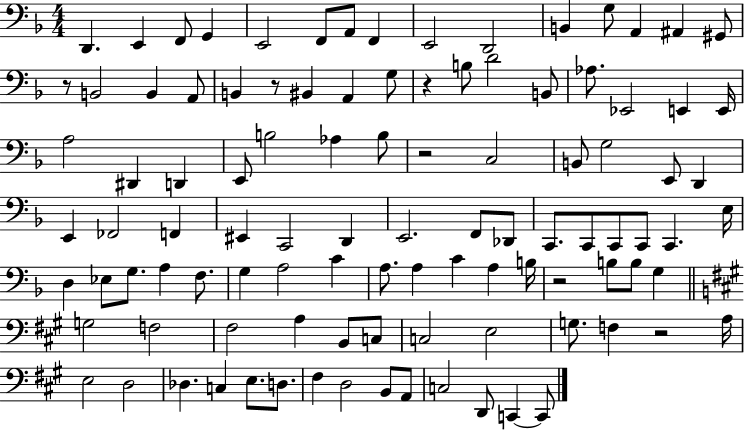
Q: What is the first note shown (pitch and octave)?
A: D2